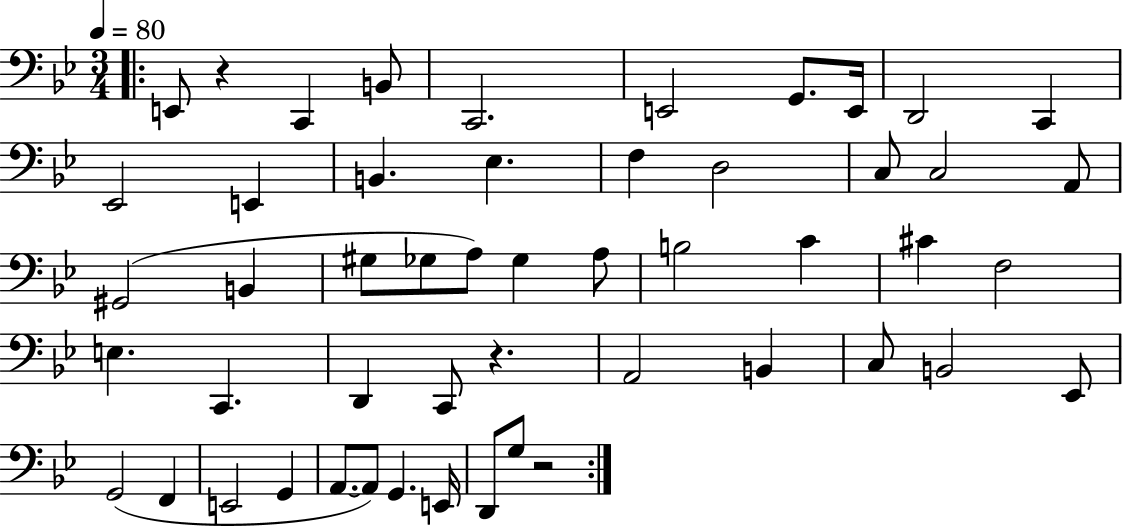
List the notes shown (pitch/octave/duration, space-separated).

E2/e R/q C2/q B2/e C2/h. E2/h G2/e. E2/s D2/h C2/q Eb2/h E2/q B2/q. Eb3/q. F3/q D3/h C3/e C3/h A2/e G#2/h B2/q G#3/e Gb3/e A3/e Gb3/q A3/e B3/h C4/q C#4/q F3/h E3/q. C2/q. D2/q C2/e R/q. A2/h B2/q C3/e B2/h Eb2/e G2/h F2/q E2/h G2/q A2/e. A2/e G2/q. E2/s D2/e G3/e R/h